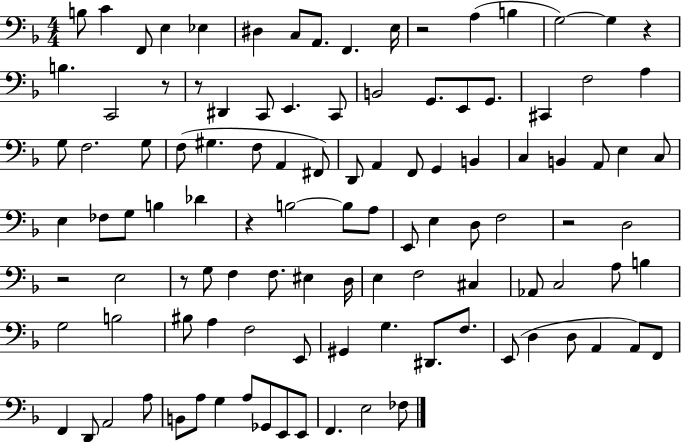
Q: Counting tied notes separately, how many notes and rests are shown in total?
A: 109